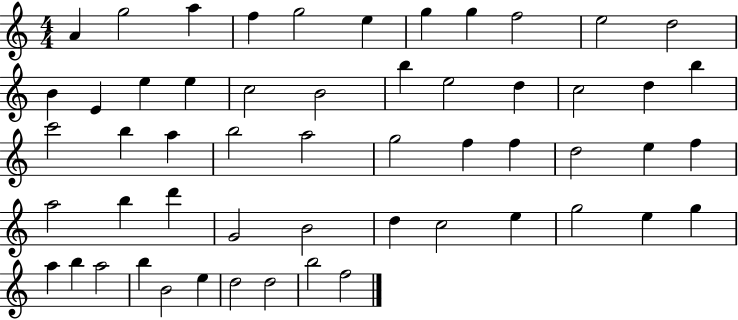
X:1
T:
M:4/4
L:1/8
K:C
A2 g4 a2 | f2 g4 e2 | g2 g2 f4 | e4 d4 |
B2 E2 e2 e2 | c4 B4 | b2 e4 d2 | c4 d2 b2 |
c'4 b2 a2 | b4 a4 | g4 f2 f2 | d4 e2 f2 |
a4 b2 d'2 | G4 B4 | d2 c4 e2 | g4 e2 g2 |
a2 b2 a4 | b2 B4 e2 | d4 d4 | b4 f4 |]